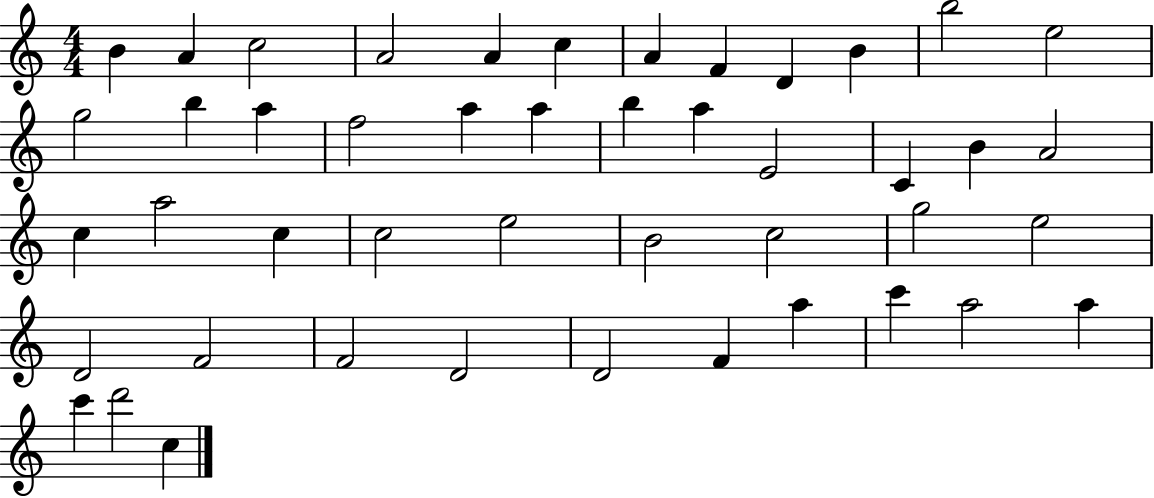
{
  \clef treble
  \numericTimeSignature
  \time 4/4
  \key c \major
  b'4 a'4 c''2 | a'2 a'4 c''4 | a'4 f'4 d'4 b'4 | b''2 e''2 | \break g''2 b''4 a''4 | f''2 a''4 a''4 | b''4 a''4 e'2 | c'4 b'4 a'2 | \break c''4 a''2 c''4 | c''2 e''2 | b'2 c''2 | g''2 e''2 | \break d'2 f'2 | f'2 d'2 | d'2 f'4 a''4 | c'''4 a''2 a''4 | \break c'''4 d'''2 c''4 | \bar "|."
}